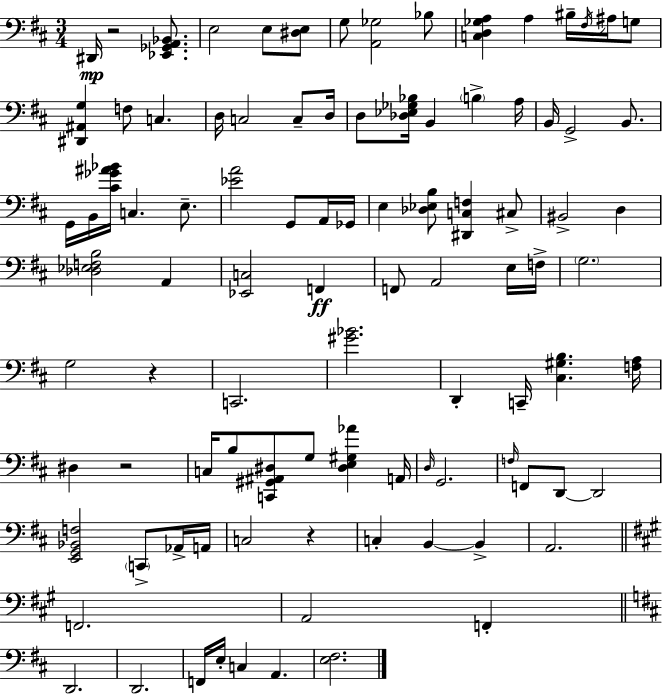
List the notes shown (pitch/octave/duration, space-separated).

D#2/s R/h [Eb2,Gb2,A2,Bb2]/e. E3/h E3/e [D#3,E3]/e G3/e [A2,Gb3]/h Bb3/e [C3,D3,Gb3,A3]/q A3/q B#3/s {F#3/s} A#3/s G3/e [D#2,A#2,G3]/q F3/e C3/q. D3/s C3/h C3/e D3/s D3/e [Db3,Eb3,Gb3,Bb3]/s B2/q B3/q A3/s B2/s G2/h B2/e. G2/s B2/s [C#4,Gb4,A#4,Bb4]/s C3/q. E3/e. [Eb4,A4]/h G2/e A2/s Gb2/s E3/q [Db3,Eb3,B3]/e [D#2,C3,F3]/q C#3/e B#2/h D3/q [Db3,Eb3,F3,B3]/h A2/q [Eb2,C3]/h F2/q F2/e A2/h E3/s F3/s G3/h. G3/h R/q C2/h. [G#4,Bb4]/h. D2/q C2/s [C#3,G#3,B3]/q. [F3,A3]/s D#3/q R/h C3/s B3/e [C2,G#2,A#2,D#3]/e G3/e [D#3,E3,G#3,Ab4]/q A2/s {D3/s} G2/h. {F3/s} F2/e D2/e D2/h [E2,G2,Bb2,F3]/h C2/e Ab2/s A2/s C3/h R/q C3/q B2/q B2/q A2/h. F2/h. A2/h F2/q D2/h. D2/h. F2/s E3/s C3/q A2/q. [E3,F#3]/h.